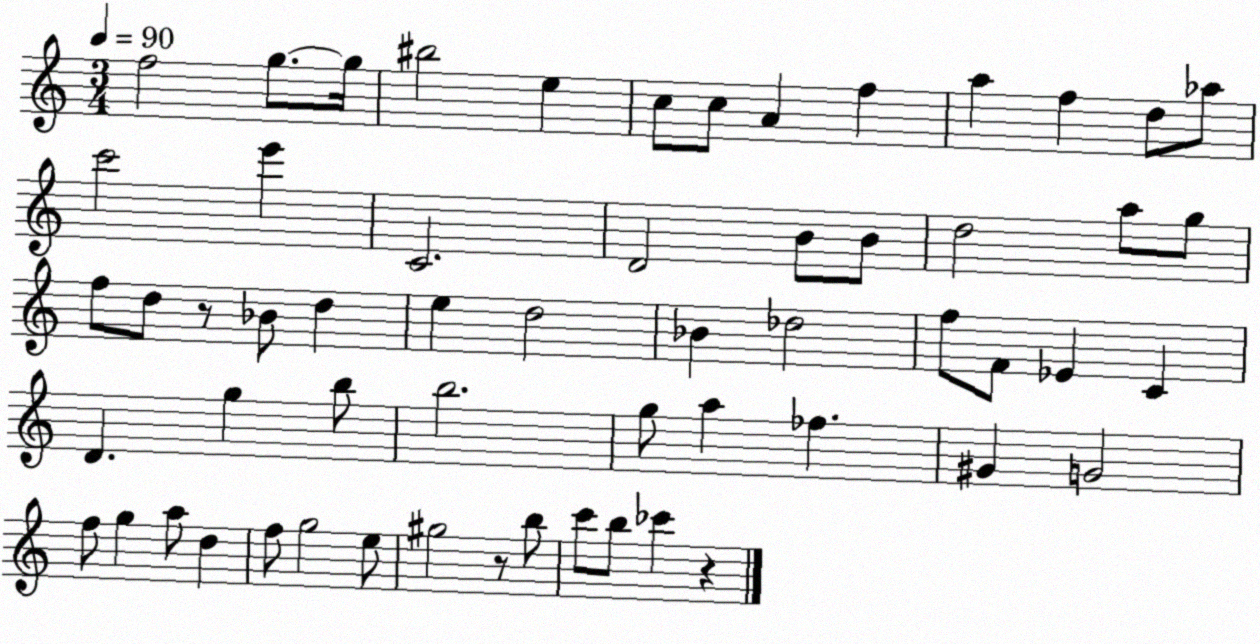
X:1
T:
M:3/4
L:1/8
Q:1/4=90
K:C
f4 g3/2- g/2 | ^b4 e2 | c c A2 f2 | a2 f2 d _a |
c'4 e'2 | C6 | D4 B B | d4 a g |
f d z _B d2 | e2 d4 | _B2 _d4 | f F _E2 C2 |
D3 g2 b | b6 | g a2 _f3 | ^G2 =G4 |
f g2 a d2 | f g4 e | ^g4 z b | c' b _c'2 z2 |]